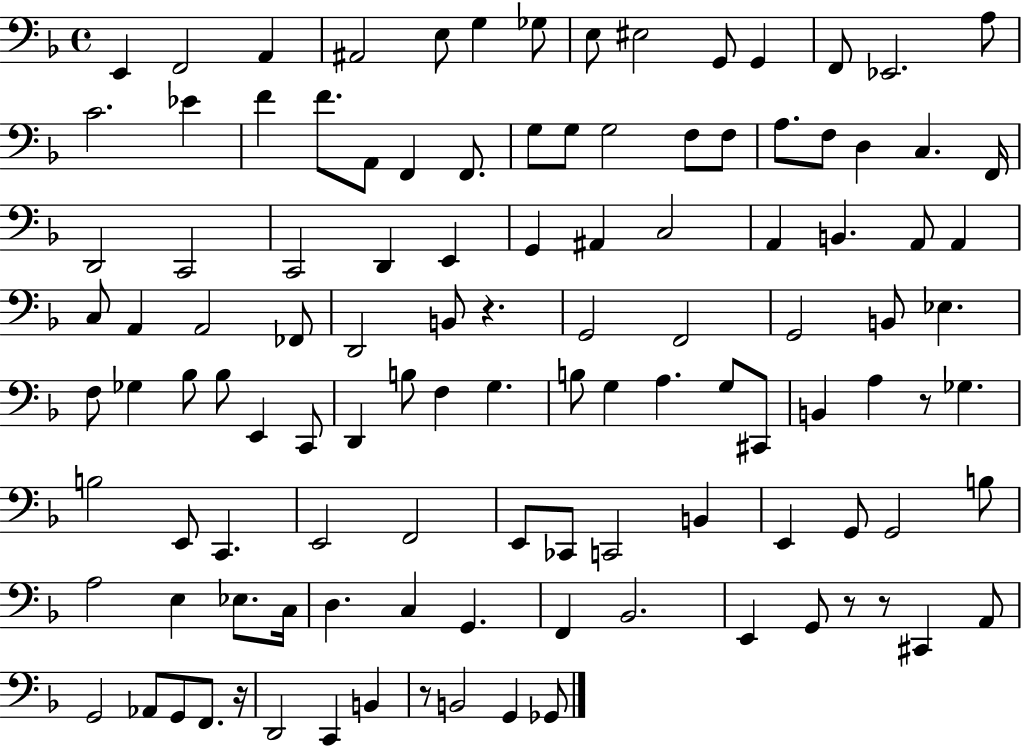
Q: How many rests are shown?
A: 6